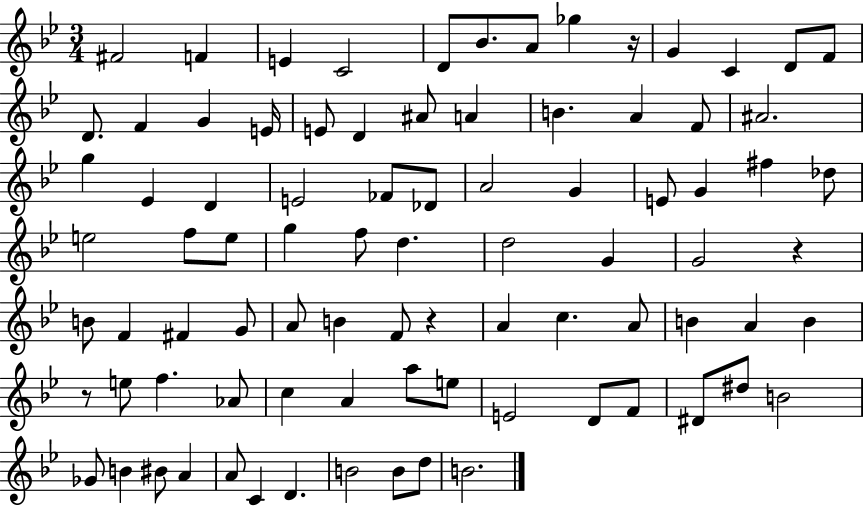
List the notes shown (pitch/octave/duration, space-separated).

F#4/h F4/q E4/q C4/h D4/e Bb4/e. A4/e Gb5/q R/s G4/q C4/q D4/e F4/e D4/e. F4/q G4/q E4/s E4/e D4/q A#4/e A4/q B4/q. A4/q F4/e A#4/h. G5/q Eb4/q D4/q E4/h Fb4/e Db4/e A4/h G4/q E4/e G4/q F#5/q Db5/e E5/h F5/e E5/e G5/q F5/e D5/q. D5/h G4/q G4/h R/q B4/e F4/q F#4/q G4/e A4/e B4/q F4/e R/q A4/q C5/q. A4/e B4/q A4/q B4/q R/e E5/e F5/q. Ab4/e C5/q A4/q A5/e E5/e E4/h D4/e F4/e D#4/e D#5/e B4/h Gb4/e B4/q B#4/e A4/q A4/e C4/q D4/q. B4/h B4/e D5/e B4/h.